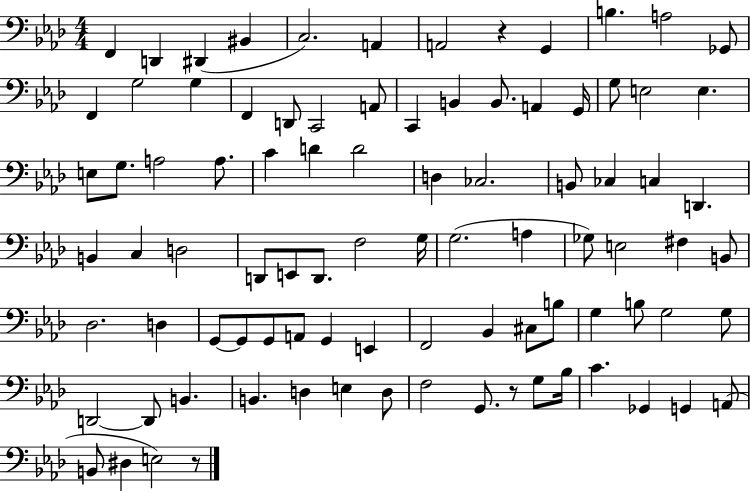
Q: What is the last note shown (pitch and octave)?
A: E3